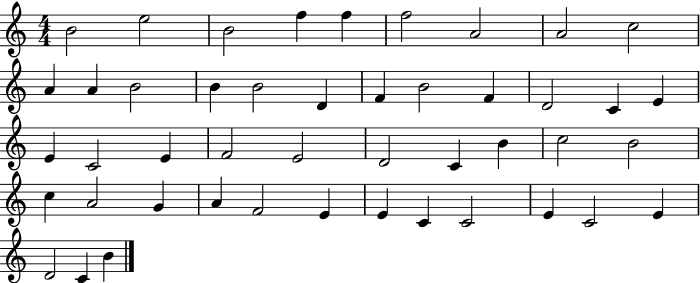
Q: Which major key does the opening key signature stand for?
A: C major